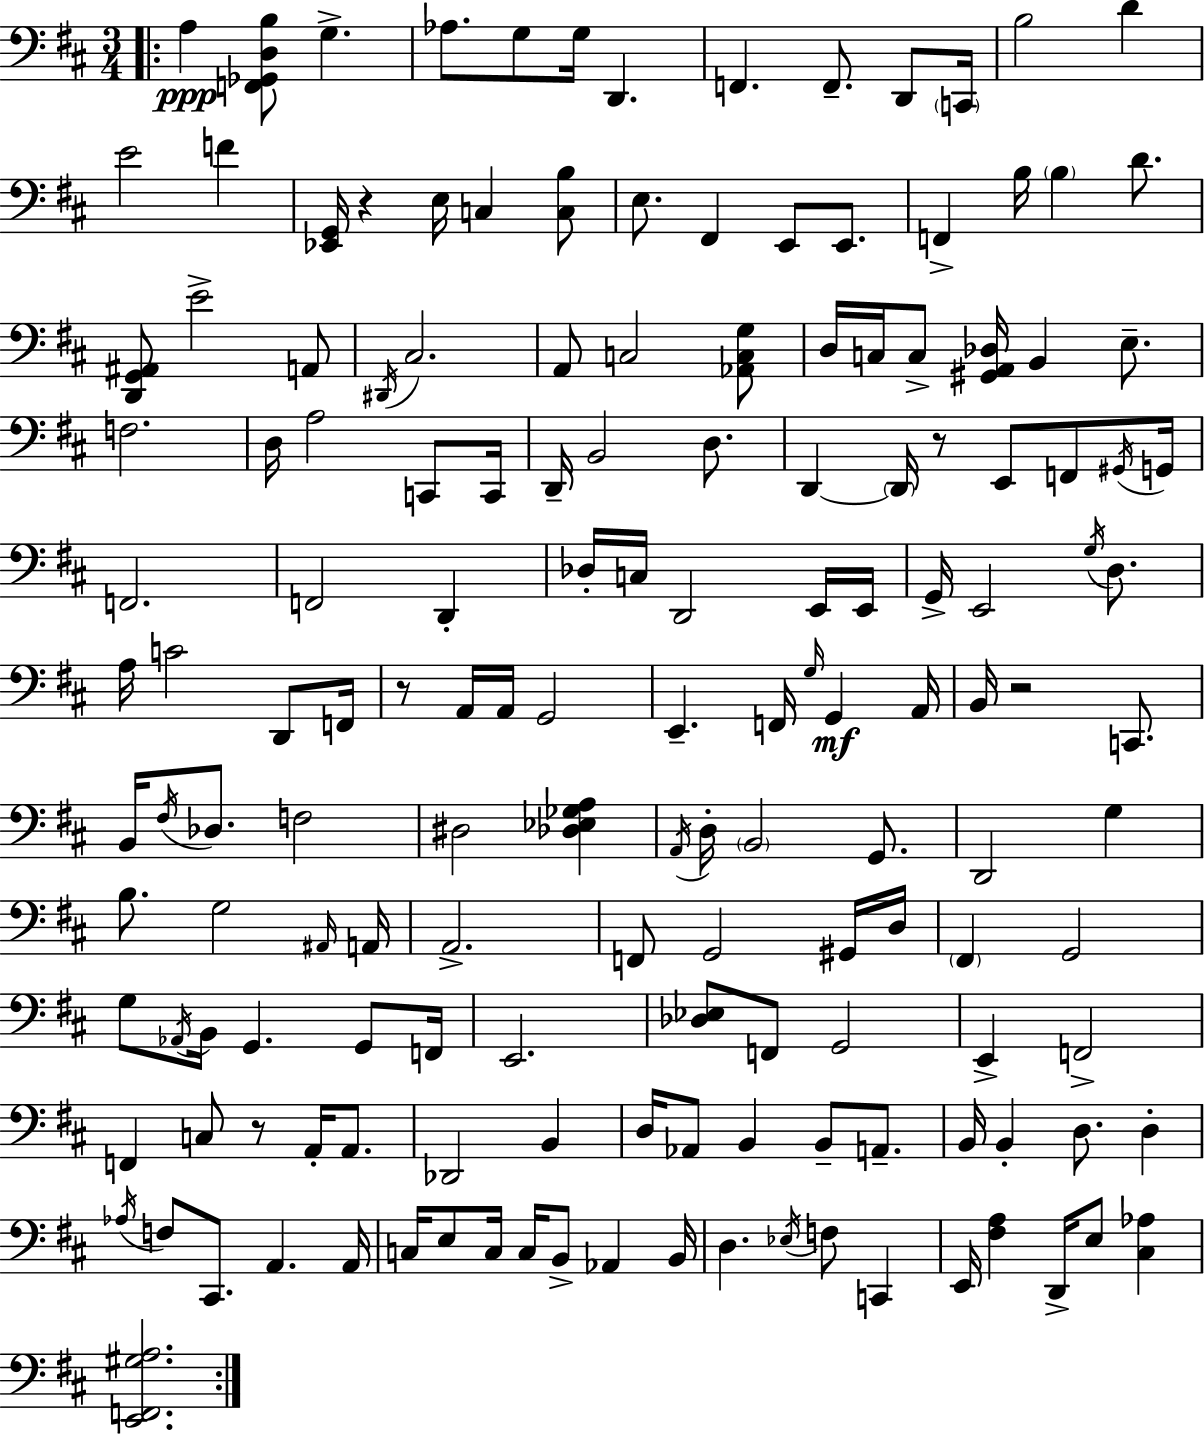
A3/q [F2,Gb2,D3,B3]/e G3/q. Ab3/e. G3/e G3/s D2/q. F2/q. F2/e. D2/e C2/s B3/h D4/q E4/h F4/q [Eb2,G2]/s R/q E3/s C3/q [C3,B3]/e E3/e. F#2/q E2/e E2/e. F2/q B3/s B3/q D4/e. [D2,G2,A#2]/e E4/h A2/e {D#2/s} C#3/h. A2/e C3/h [Ab2,C3,G3]/e D3/s C3/s C3/e [G#2,A2,Db3]/s B2/q E3/e. F3/h. D3/s A3/h C2/e C2/s D2/s B2/h D3/e. D2/q D2/s R/e E2/e F2/e {G#2/s} G2/s F2/h. F2/h D2/q Db3/s C3/s D2/h E2/s E2/s G2/s E2/h {G3/s} D3/e. A3/s C4/h D2/e F2/s R/e A2/s A2/s G2/h E2/q. F2/s {G3/s} G2/q A2/s B2/s R/h C2/e. B2/s {F#3/s} Db3/e. F3/h D#3/h [Db3,Eb3,Gb3,A3]/q {A2/s} D3/s B2/h G2/e. D2/h G3/q B3/e. G3/h {A#2/s} A2/s A2/h. F2/e G2/h G#2/s D3/s F#2/q G2/h G3/e {Ab2/s} B2/s G2/q. G2/e F2/s E2/h. [Db3,Eb3]/e F2/e G2/h E2/q F2/h F2/q C3/e R/e A2/s A2/e. Db2/h B2/q D3/s Ab2/e B2/q B2/e A2/e. B2/s B2/q D3/e. D3/q {Ab3/s} F3/e C#2/e. A2/q. A2/s C3/s E3/e C3/s C3/s B2/e Ab2/q B2/s D3/q. {Eb3/s} F3/e C2/q E2/s [F#3,A3]/q D2/s E3/e [C#3,Ab3]/q [E2,F2,G#3,A3]/h.